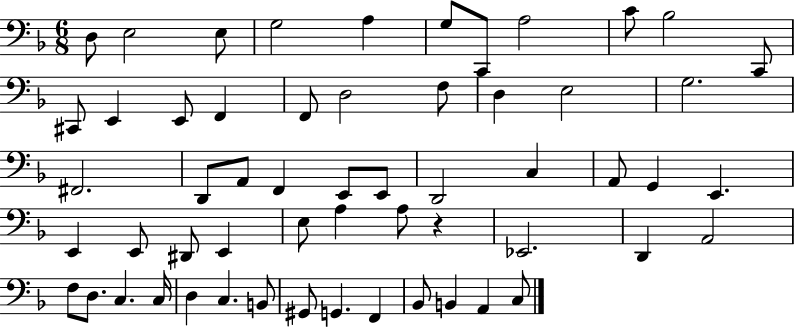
X:1
T:
M:6/8
L:1/8
K:F clef=bass
D, E,4 E, | G,4 A,2 | G, C,, A,4 | C B,4 C,, |
^C,, E,,2 E,, F,,2 | F,, D,4 F, | D,2 E,4 | G,6 |
^F,,6 | D,, A,, F,,2 E,, E,, | D,,4 C,2 | A,, G,,2 E,,3 |
E,,2 E,, ^D,, E,,2 | E, A,2 A, z2 | _E,,6 | D,,2 A,,4 |
F, D,3/2 C,3 C,/2 | D,2 C,3 =B,, | ^G,, =G,,3 F,,2 | B,, =B,,2 A,,2 C, |]